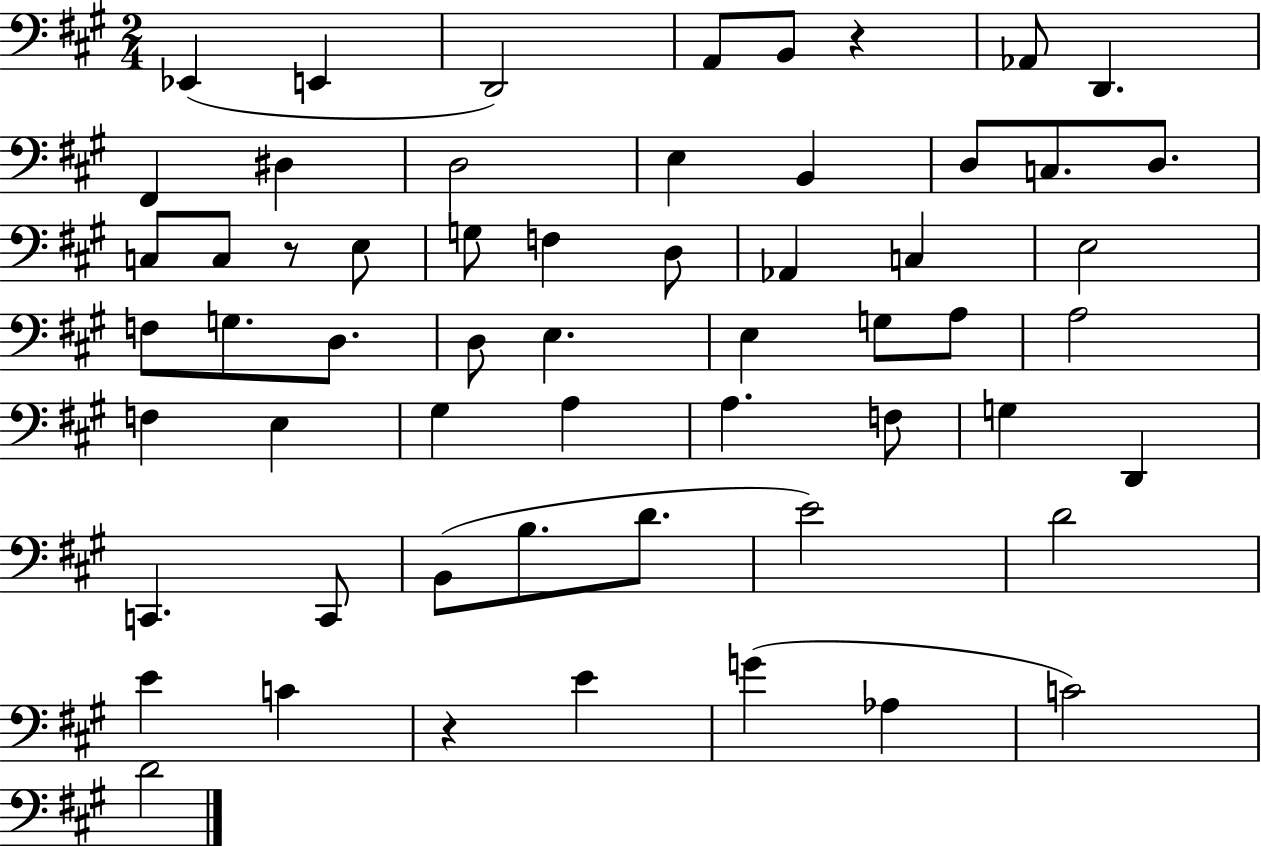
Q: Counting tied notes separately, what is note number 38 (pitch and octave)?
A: A3